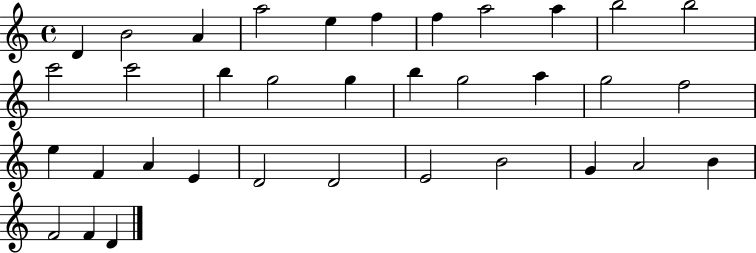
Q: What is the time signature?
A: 4/4